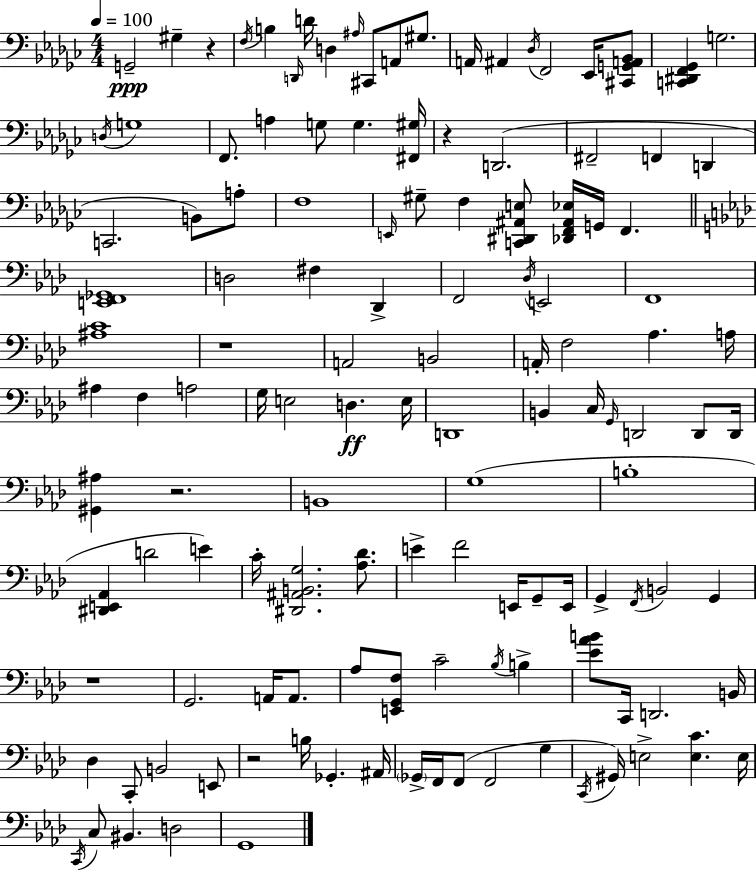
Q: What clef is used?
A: bass